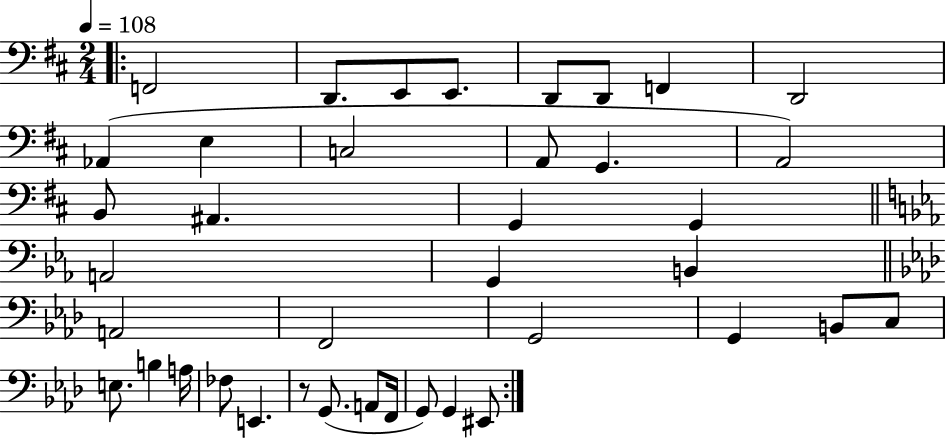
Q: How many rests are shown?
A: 1